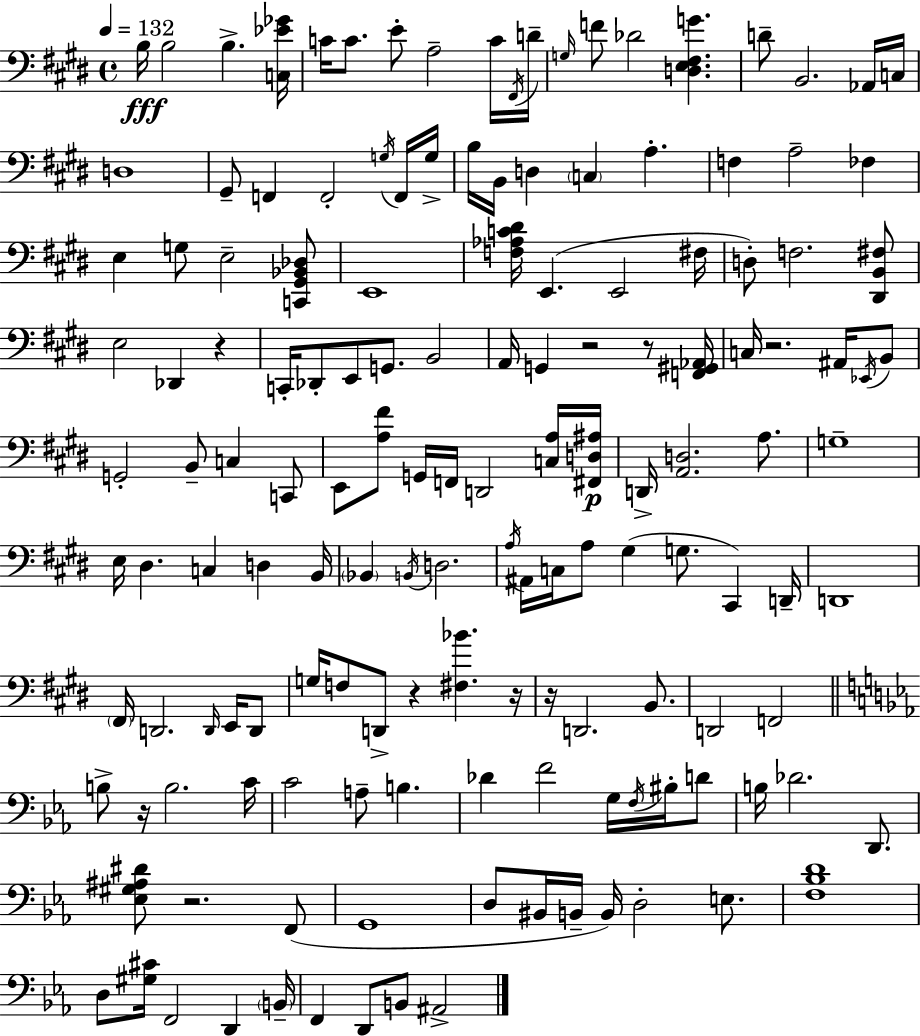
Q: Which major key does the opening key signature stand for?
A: E major